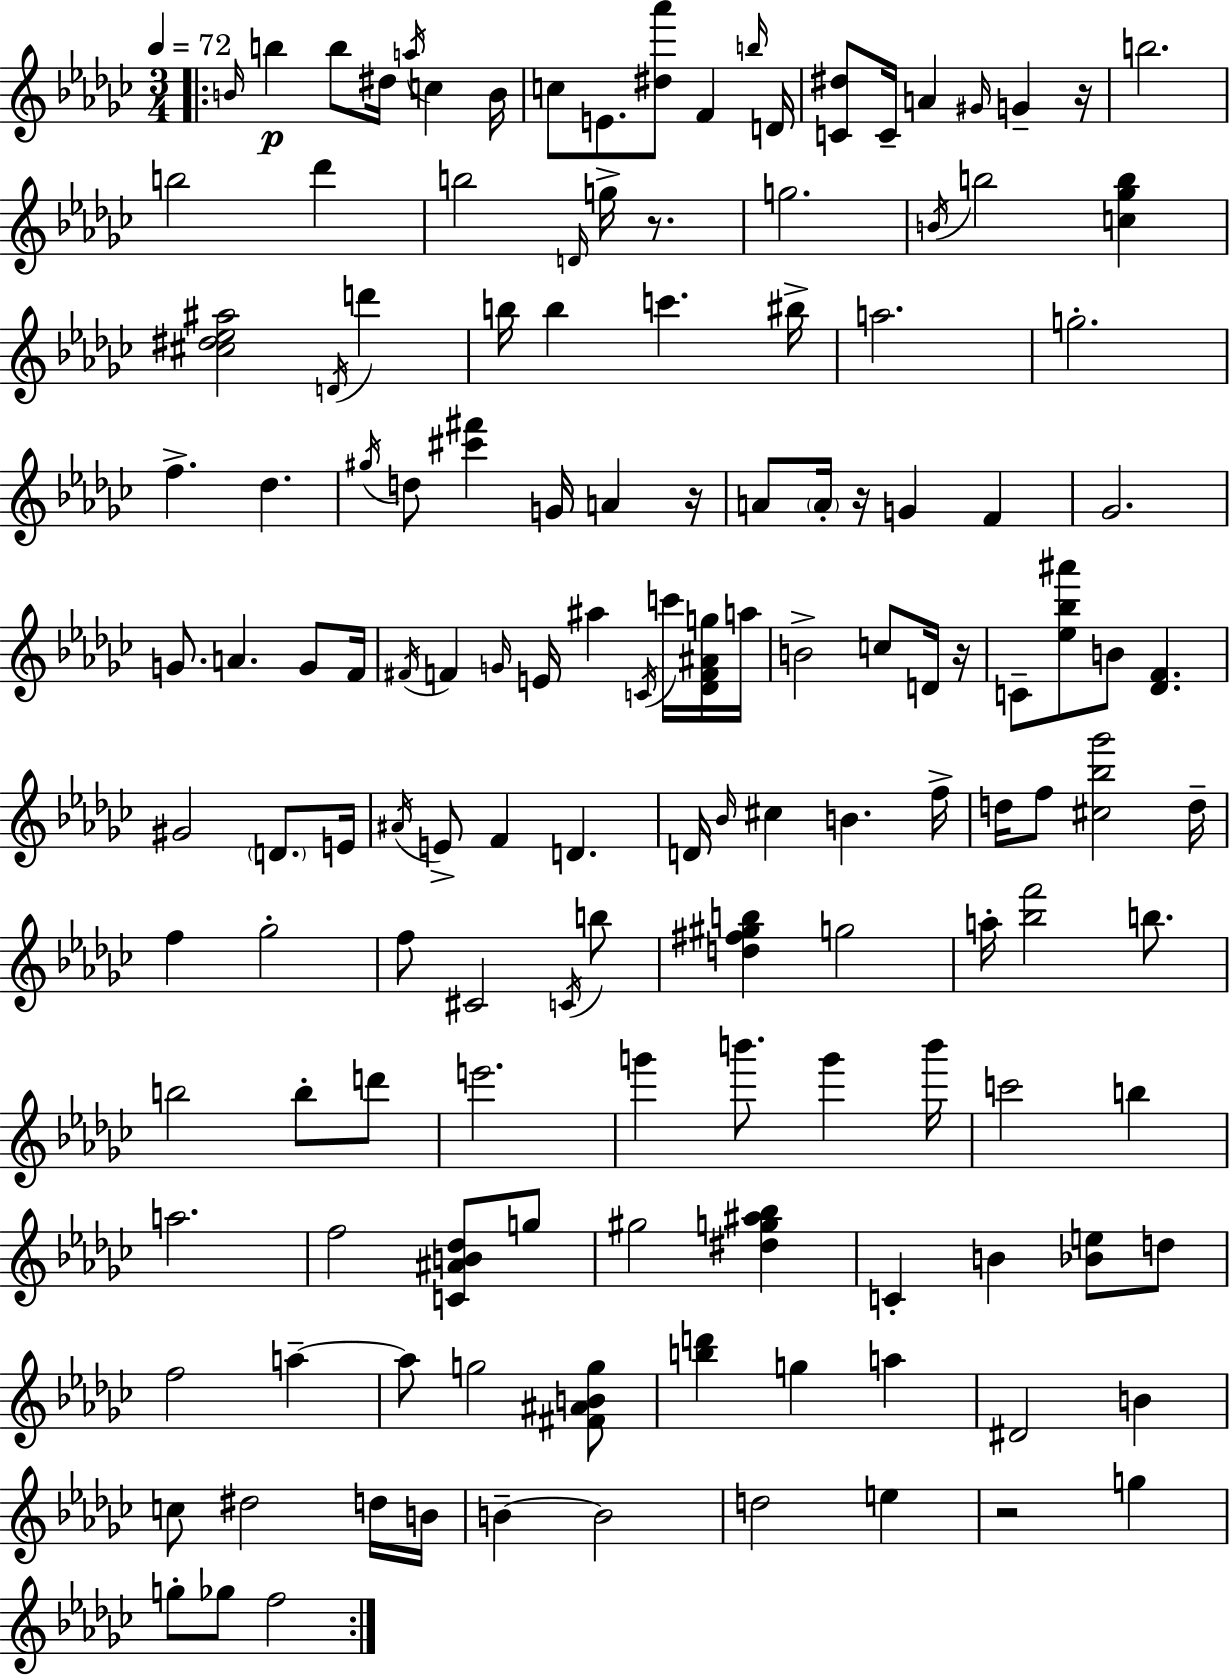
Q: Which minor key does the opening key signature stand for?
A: Eb minor